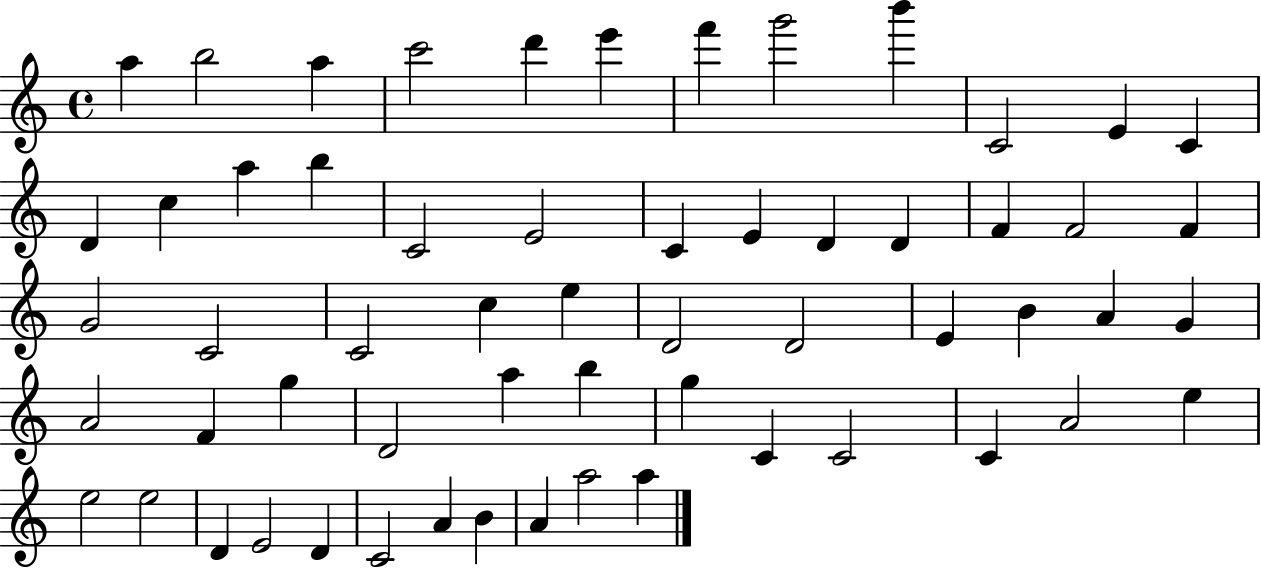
X:1
T:
M:C
L:1/8
K:C
a2 b4 a2 | c'4 d'2 e'2 | f'2 g'4 b'2 | C4 E2 C2 |
D2 c2 a2 b2 | C4 E4 | C2 E2 D2 D2 | F2 F4 F2 |
G4 C4 | C4 c2 e2 | D4 D4 | E2 B2 A2 G2 |
A4 F2 g2 | D4 a2 b2 | g2 C2 C4 | C2 A4 e2 |
e4 e4 | D2 E4 D2 | C4 A2 B2 | A2 a4 a2 |]